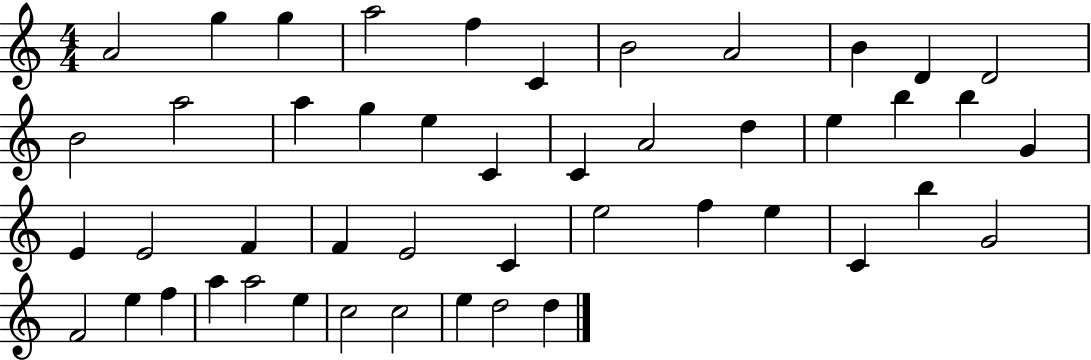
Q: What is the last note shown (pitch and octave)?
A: D5